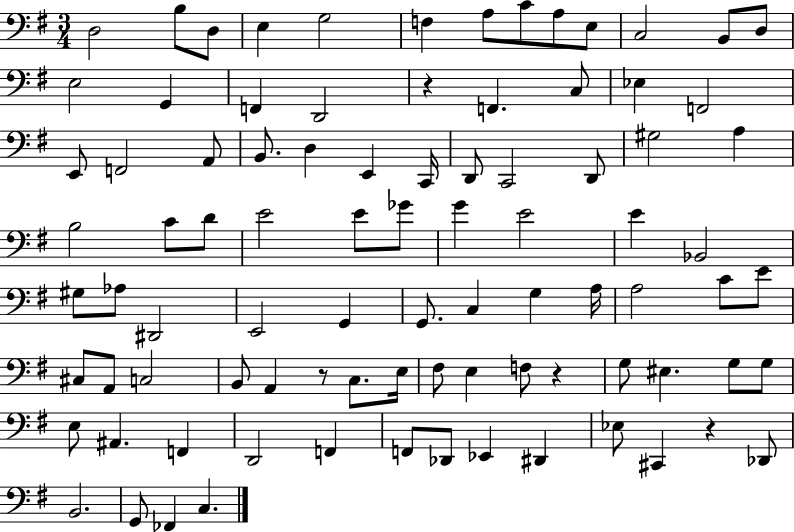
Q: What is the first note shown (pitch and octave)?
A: D3